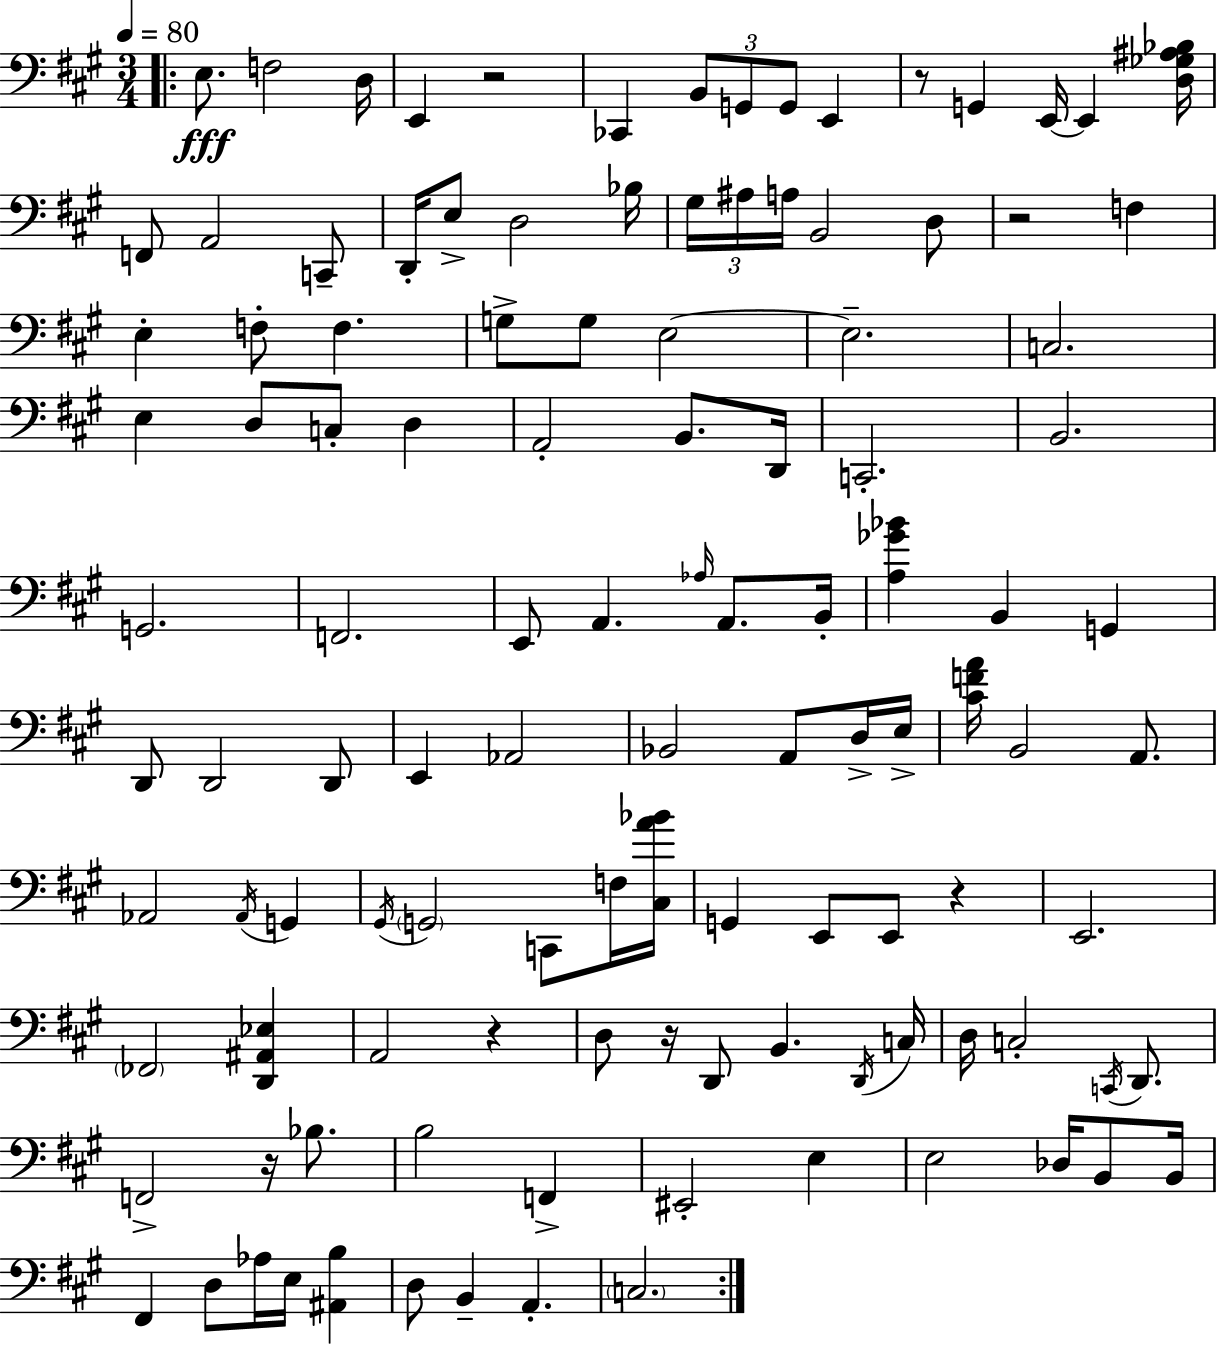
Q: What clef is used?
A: bass